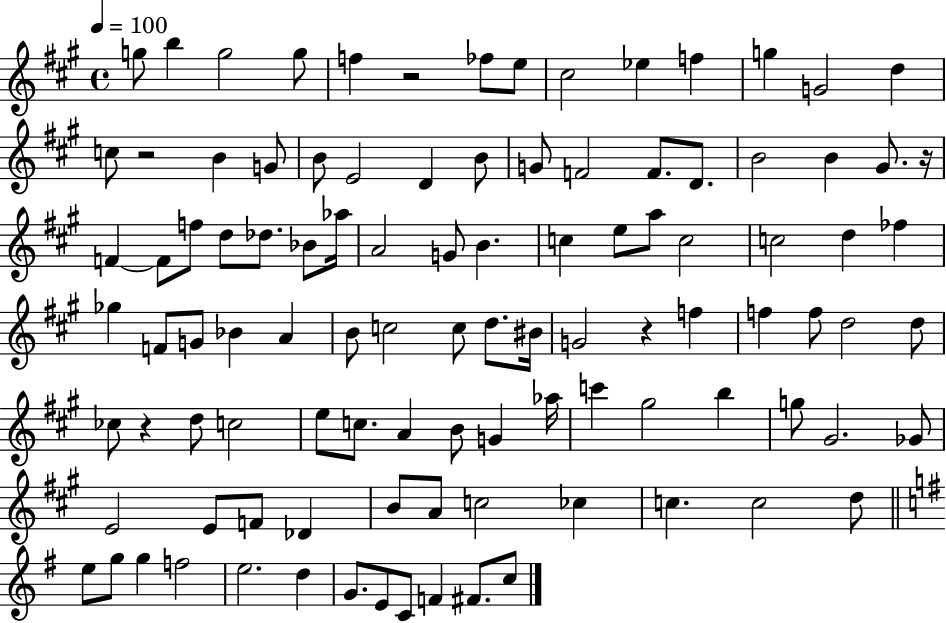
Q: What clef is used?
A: treble